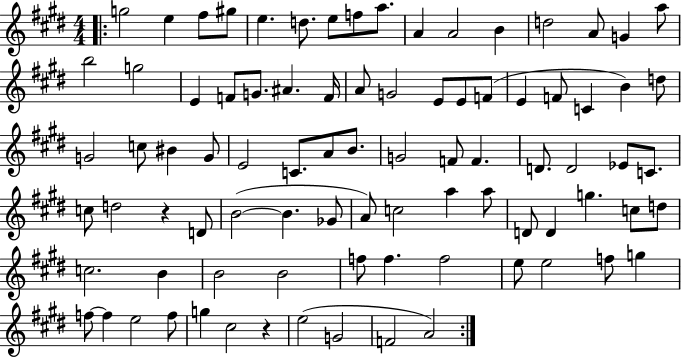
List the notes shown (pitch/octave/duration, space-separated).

G5/h E5/q F#5/e G#5/e E5/q. D5/e. E5/e F5/e A5/e. A4/q A4/h B4/q D5/h A4/e G4/q A5/e B5/h G5/h E4/q F4/e G4/e. A#4/q. F4/s A4/e G4/h E4/e E4/e F4/e E4/q F4/e C4/q B4/q D5/e G4/h C5/e B#4/q G4/e E4/h C4/e. A4/e B4/e. G4/h F4/e F4/q. D4/e. D4/h Eb4/e C4/e. C5/e D5/h R/q D4/e B4/h B4/q. Gb4/e A4/e C5/h A5/q A5/e D4/e D4/q G5/q. C5/e D5/e C5/h. B4/q B4/h B4/h F5/e F5/q. F5/h E5/e E5/h F5/e G5/q F5/e F5/q E5/h F5/e G5/q C#5/h R/q E5/h G4/h F4/h A4/h